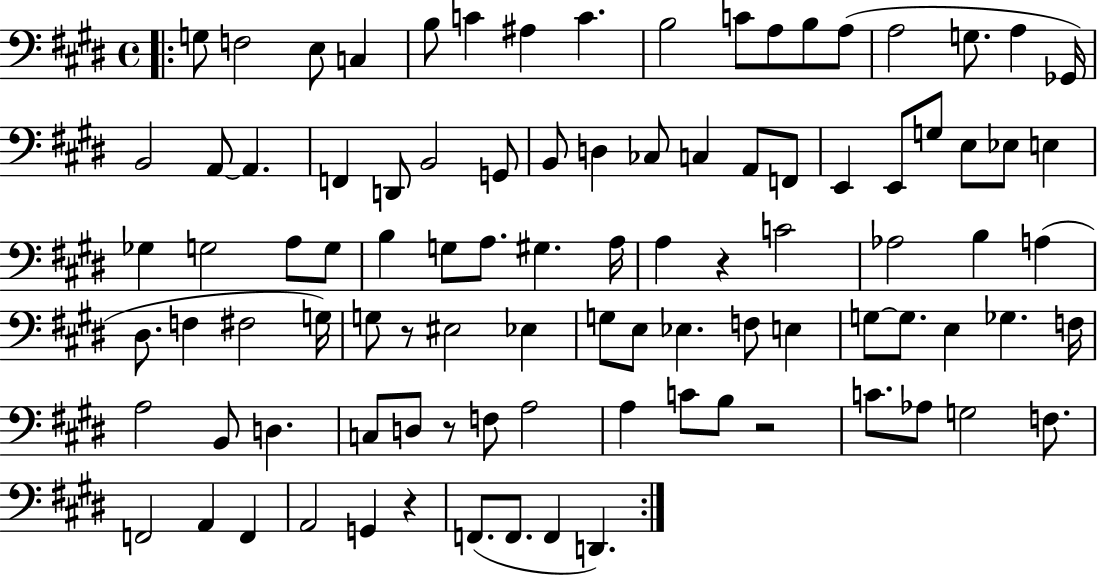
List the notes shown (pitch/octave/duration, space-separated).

G3/e F3/h E3/e C3/q B3/e C4/q A#3/q C4/q. B3/h C4/e A3/e B3/e A3/e A3/h G3/e. A3/q Gb2/s B2/h A2/e A2/q. F2/q D2/e B2/h G2/e B2/e D3/q Cb3/e C3/q A2/e F2/e E2/q E2/e G3/e E3/e Eb3/e E3/q Gb3/q G3/h A3/e G3/e B3/q G3/e A3/e. G#3/q. A3/s A3/q R/q C4/h Ab3/h B3/q A3/q D#3/e. F3/q F#3/h G3/s G3/e R/e E#3/h Eb3/q G3/e E3/e Eb3/q. F3/e E3/q G3/e G3/e. E3/q Gb3/q. F3/s A3/h B2/e D3/q. C3/e D3/e R/e F3/e A3/h A3/q C4/e B3/e R/h C4/e. Ab3/e G3/h F3/e. F2/h A2/q F2/q A2/h G2/q R/q F2/e. F2/e. F2/q D2/q.